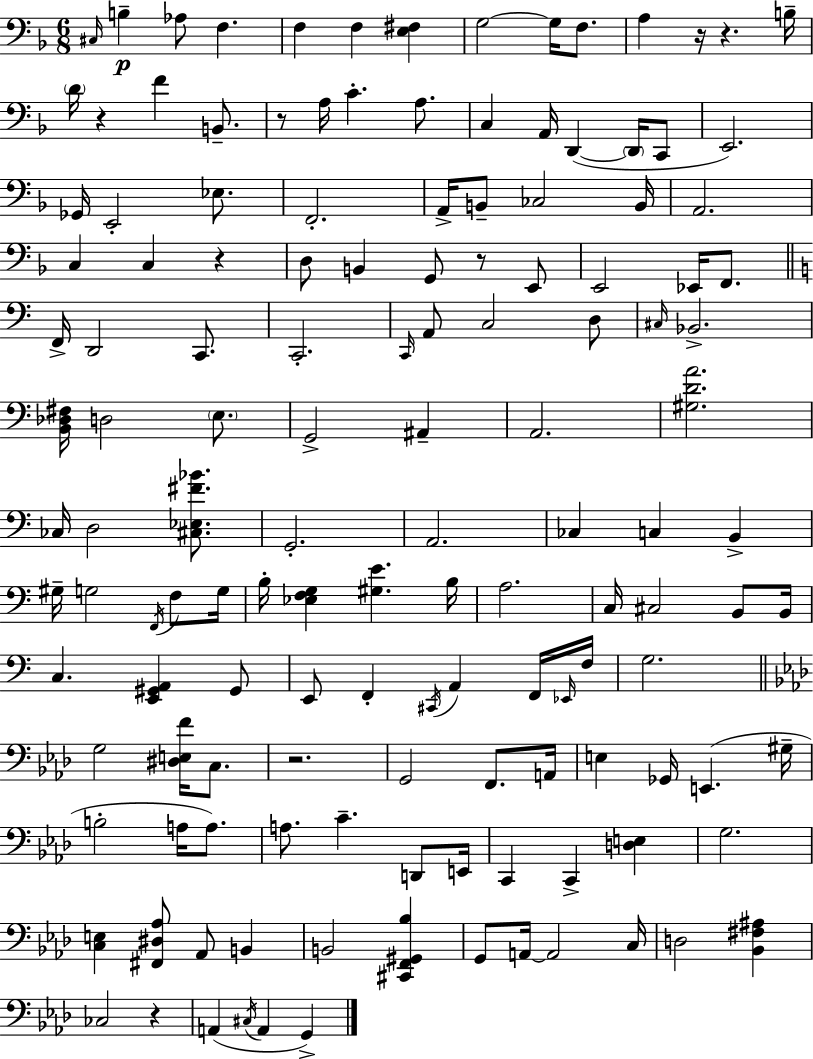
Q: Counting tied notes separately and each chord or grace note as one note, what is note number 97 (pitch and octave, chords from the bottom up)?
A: F2